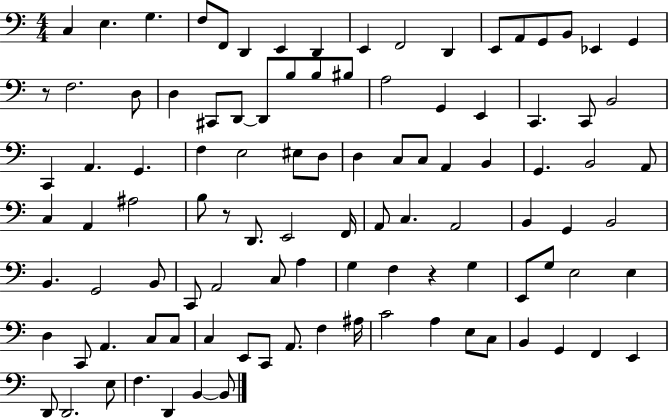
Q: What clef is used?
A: bass